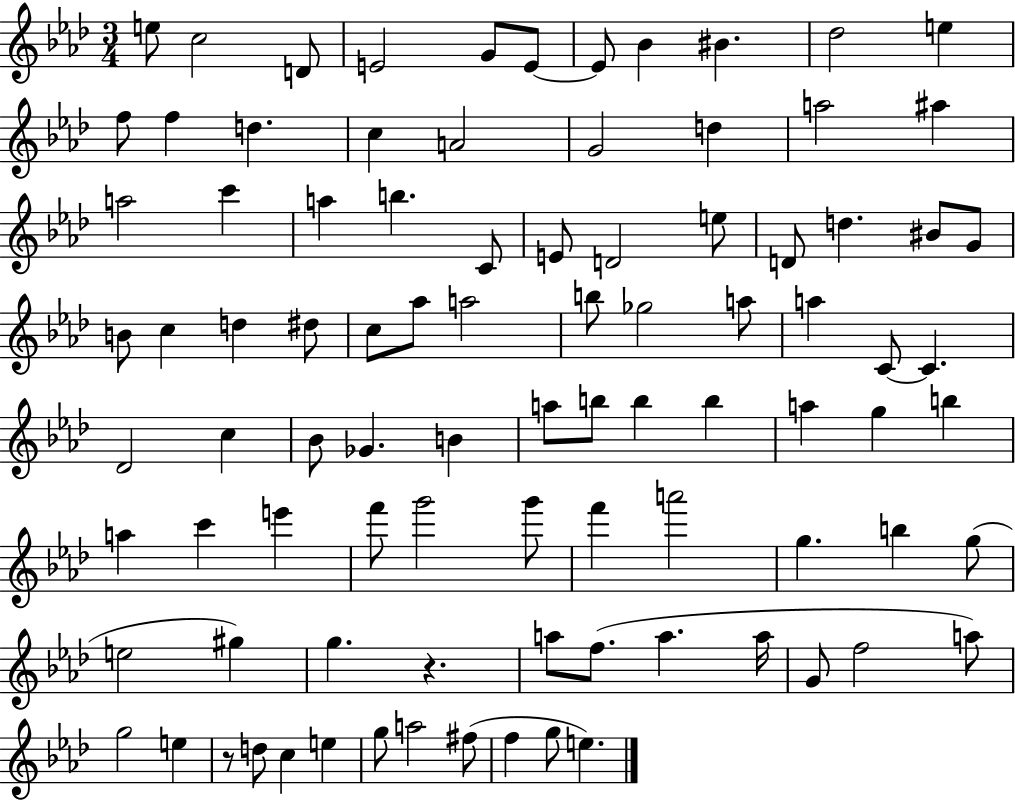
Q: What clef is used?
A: treble